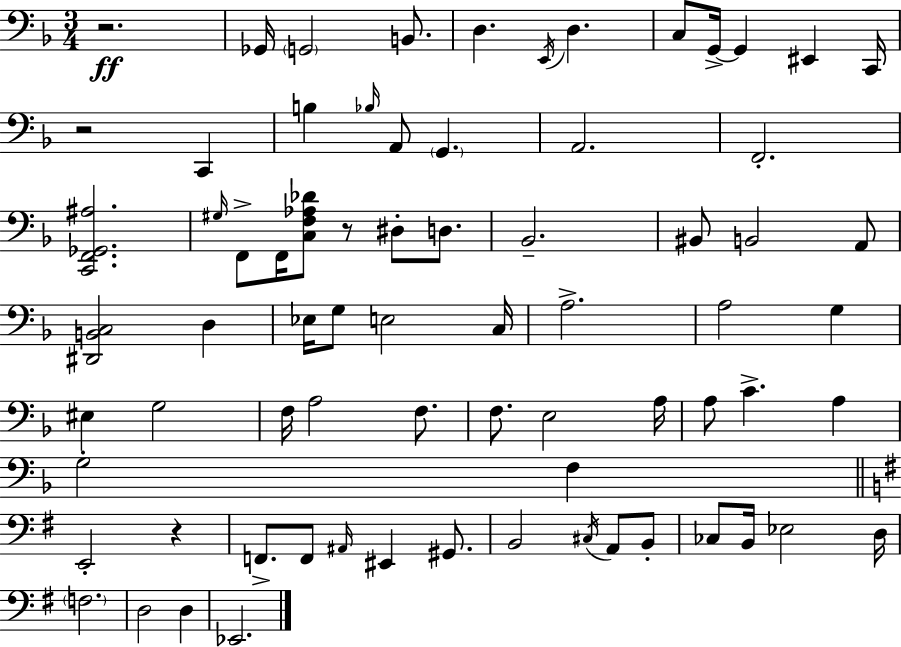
R/h. Gb2/s G2/h B2/e. D3/q. {E2/s} D3/q. C3/e G2/s G2/q E#2/q C2/s R/h C2/q B3/q {Bb3/s} A2/e G2/q. A2/h. F2/h. [C2,F2,Gb2,A#3]/h. {G#3/s} F2/e F2/s [C3,F3,Ab3,Db4]/e R/e D#3/e D3/e. Bb2/h. B#2/e B2/h A2/e [D#2,B2,C3]/h D3/q Eb3/s G3/e E3/h C3/s A3/h. A3/h G3/q E#3/q G3/h F3/s A3/h F3/e. F3/e. E3/h A3/s A3/e C4/q. A3/q G3/h F3/q E2/h R/q F2/e. F2/e {A#2/s} E#2/q G#2/e. B2/h {C#3/s} A2/e B2/e Cb3/e B2/s Eb3/h D3/s F3/h. D3/h D3/q Eb2/h.